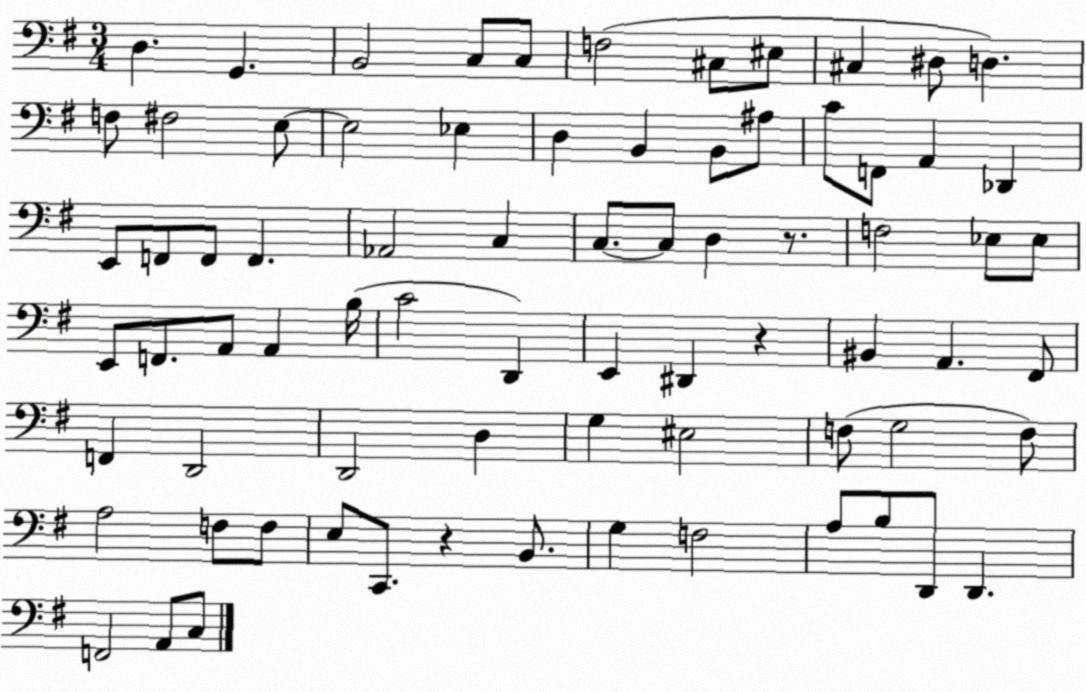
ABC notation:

X:1
T:
M:3/4
L:1/8
K:G clef=bass
D,3 G,,3 | B,,4 C, C, | (=F,4 ^C, ^E, | ^C,2 ^D, =D,3) |
=F, ^F,4 E,- | E,4 _E,2 | D,2 B,,2 B,, ^A, | C =F,, A,,2 _D,,2 |
E,, =F,, =F,, =F,,3 | _A,,4 C,2 | C,3/2- C, D,2 z3/2 | =F,4 _E, _E, |
E,, =F,,3/2 A,, A,,2 (B,/2 | C4 D,,2) | E,,2 ^D,,2 z2 | ^B,,2 A,,3 F,, |
=F,,2 D,,4 | D,,4 D,2 | G,2 ^E,4 | (=F, G,4 =F,) |
A,4 =F, =F, | E, C,,3/2 z2 B,,3/2 | G,2 =F,4 | A, B, D,, D,,3 |
=F,,4 A,, C, |]